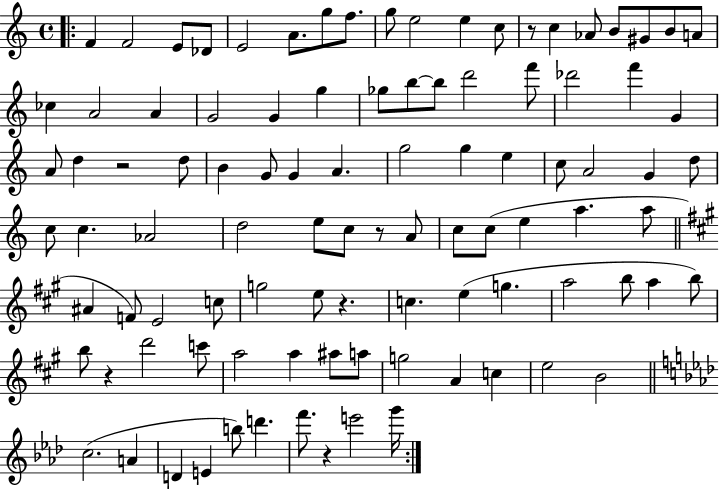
X:1
T:
M:C
L:1/8
K:C
|: F2 F4 E _D | E4 A3/2 g f3/2 | g e4 e2 c | z c2 _A B ^G B =A |
_c2 A4 A2 | G4 G2 g2 | _g b- b d'4 f' | _d'4 f'2 G2 |
A d2 z4 d | B2 G G2 A3 | g4 g2 e2 | c A4 G2 d |
c c3 _A4 | d4 e c z A | c (c e2 a3 a ||
K:A
^A2 =F) E4 =c | =g4 e z3 | =c3 (e2 =g3 | a4 b a2 b) |
b z2 d'4 =c' | a4 a2 ^a =a | =g4 A2 =c2 | e4 B4 ||
K:Ab
(c6 =A2 | =D2 =E2 =b) =d'3 | f'3/2 z2 =e'4 g'/2 :|